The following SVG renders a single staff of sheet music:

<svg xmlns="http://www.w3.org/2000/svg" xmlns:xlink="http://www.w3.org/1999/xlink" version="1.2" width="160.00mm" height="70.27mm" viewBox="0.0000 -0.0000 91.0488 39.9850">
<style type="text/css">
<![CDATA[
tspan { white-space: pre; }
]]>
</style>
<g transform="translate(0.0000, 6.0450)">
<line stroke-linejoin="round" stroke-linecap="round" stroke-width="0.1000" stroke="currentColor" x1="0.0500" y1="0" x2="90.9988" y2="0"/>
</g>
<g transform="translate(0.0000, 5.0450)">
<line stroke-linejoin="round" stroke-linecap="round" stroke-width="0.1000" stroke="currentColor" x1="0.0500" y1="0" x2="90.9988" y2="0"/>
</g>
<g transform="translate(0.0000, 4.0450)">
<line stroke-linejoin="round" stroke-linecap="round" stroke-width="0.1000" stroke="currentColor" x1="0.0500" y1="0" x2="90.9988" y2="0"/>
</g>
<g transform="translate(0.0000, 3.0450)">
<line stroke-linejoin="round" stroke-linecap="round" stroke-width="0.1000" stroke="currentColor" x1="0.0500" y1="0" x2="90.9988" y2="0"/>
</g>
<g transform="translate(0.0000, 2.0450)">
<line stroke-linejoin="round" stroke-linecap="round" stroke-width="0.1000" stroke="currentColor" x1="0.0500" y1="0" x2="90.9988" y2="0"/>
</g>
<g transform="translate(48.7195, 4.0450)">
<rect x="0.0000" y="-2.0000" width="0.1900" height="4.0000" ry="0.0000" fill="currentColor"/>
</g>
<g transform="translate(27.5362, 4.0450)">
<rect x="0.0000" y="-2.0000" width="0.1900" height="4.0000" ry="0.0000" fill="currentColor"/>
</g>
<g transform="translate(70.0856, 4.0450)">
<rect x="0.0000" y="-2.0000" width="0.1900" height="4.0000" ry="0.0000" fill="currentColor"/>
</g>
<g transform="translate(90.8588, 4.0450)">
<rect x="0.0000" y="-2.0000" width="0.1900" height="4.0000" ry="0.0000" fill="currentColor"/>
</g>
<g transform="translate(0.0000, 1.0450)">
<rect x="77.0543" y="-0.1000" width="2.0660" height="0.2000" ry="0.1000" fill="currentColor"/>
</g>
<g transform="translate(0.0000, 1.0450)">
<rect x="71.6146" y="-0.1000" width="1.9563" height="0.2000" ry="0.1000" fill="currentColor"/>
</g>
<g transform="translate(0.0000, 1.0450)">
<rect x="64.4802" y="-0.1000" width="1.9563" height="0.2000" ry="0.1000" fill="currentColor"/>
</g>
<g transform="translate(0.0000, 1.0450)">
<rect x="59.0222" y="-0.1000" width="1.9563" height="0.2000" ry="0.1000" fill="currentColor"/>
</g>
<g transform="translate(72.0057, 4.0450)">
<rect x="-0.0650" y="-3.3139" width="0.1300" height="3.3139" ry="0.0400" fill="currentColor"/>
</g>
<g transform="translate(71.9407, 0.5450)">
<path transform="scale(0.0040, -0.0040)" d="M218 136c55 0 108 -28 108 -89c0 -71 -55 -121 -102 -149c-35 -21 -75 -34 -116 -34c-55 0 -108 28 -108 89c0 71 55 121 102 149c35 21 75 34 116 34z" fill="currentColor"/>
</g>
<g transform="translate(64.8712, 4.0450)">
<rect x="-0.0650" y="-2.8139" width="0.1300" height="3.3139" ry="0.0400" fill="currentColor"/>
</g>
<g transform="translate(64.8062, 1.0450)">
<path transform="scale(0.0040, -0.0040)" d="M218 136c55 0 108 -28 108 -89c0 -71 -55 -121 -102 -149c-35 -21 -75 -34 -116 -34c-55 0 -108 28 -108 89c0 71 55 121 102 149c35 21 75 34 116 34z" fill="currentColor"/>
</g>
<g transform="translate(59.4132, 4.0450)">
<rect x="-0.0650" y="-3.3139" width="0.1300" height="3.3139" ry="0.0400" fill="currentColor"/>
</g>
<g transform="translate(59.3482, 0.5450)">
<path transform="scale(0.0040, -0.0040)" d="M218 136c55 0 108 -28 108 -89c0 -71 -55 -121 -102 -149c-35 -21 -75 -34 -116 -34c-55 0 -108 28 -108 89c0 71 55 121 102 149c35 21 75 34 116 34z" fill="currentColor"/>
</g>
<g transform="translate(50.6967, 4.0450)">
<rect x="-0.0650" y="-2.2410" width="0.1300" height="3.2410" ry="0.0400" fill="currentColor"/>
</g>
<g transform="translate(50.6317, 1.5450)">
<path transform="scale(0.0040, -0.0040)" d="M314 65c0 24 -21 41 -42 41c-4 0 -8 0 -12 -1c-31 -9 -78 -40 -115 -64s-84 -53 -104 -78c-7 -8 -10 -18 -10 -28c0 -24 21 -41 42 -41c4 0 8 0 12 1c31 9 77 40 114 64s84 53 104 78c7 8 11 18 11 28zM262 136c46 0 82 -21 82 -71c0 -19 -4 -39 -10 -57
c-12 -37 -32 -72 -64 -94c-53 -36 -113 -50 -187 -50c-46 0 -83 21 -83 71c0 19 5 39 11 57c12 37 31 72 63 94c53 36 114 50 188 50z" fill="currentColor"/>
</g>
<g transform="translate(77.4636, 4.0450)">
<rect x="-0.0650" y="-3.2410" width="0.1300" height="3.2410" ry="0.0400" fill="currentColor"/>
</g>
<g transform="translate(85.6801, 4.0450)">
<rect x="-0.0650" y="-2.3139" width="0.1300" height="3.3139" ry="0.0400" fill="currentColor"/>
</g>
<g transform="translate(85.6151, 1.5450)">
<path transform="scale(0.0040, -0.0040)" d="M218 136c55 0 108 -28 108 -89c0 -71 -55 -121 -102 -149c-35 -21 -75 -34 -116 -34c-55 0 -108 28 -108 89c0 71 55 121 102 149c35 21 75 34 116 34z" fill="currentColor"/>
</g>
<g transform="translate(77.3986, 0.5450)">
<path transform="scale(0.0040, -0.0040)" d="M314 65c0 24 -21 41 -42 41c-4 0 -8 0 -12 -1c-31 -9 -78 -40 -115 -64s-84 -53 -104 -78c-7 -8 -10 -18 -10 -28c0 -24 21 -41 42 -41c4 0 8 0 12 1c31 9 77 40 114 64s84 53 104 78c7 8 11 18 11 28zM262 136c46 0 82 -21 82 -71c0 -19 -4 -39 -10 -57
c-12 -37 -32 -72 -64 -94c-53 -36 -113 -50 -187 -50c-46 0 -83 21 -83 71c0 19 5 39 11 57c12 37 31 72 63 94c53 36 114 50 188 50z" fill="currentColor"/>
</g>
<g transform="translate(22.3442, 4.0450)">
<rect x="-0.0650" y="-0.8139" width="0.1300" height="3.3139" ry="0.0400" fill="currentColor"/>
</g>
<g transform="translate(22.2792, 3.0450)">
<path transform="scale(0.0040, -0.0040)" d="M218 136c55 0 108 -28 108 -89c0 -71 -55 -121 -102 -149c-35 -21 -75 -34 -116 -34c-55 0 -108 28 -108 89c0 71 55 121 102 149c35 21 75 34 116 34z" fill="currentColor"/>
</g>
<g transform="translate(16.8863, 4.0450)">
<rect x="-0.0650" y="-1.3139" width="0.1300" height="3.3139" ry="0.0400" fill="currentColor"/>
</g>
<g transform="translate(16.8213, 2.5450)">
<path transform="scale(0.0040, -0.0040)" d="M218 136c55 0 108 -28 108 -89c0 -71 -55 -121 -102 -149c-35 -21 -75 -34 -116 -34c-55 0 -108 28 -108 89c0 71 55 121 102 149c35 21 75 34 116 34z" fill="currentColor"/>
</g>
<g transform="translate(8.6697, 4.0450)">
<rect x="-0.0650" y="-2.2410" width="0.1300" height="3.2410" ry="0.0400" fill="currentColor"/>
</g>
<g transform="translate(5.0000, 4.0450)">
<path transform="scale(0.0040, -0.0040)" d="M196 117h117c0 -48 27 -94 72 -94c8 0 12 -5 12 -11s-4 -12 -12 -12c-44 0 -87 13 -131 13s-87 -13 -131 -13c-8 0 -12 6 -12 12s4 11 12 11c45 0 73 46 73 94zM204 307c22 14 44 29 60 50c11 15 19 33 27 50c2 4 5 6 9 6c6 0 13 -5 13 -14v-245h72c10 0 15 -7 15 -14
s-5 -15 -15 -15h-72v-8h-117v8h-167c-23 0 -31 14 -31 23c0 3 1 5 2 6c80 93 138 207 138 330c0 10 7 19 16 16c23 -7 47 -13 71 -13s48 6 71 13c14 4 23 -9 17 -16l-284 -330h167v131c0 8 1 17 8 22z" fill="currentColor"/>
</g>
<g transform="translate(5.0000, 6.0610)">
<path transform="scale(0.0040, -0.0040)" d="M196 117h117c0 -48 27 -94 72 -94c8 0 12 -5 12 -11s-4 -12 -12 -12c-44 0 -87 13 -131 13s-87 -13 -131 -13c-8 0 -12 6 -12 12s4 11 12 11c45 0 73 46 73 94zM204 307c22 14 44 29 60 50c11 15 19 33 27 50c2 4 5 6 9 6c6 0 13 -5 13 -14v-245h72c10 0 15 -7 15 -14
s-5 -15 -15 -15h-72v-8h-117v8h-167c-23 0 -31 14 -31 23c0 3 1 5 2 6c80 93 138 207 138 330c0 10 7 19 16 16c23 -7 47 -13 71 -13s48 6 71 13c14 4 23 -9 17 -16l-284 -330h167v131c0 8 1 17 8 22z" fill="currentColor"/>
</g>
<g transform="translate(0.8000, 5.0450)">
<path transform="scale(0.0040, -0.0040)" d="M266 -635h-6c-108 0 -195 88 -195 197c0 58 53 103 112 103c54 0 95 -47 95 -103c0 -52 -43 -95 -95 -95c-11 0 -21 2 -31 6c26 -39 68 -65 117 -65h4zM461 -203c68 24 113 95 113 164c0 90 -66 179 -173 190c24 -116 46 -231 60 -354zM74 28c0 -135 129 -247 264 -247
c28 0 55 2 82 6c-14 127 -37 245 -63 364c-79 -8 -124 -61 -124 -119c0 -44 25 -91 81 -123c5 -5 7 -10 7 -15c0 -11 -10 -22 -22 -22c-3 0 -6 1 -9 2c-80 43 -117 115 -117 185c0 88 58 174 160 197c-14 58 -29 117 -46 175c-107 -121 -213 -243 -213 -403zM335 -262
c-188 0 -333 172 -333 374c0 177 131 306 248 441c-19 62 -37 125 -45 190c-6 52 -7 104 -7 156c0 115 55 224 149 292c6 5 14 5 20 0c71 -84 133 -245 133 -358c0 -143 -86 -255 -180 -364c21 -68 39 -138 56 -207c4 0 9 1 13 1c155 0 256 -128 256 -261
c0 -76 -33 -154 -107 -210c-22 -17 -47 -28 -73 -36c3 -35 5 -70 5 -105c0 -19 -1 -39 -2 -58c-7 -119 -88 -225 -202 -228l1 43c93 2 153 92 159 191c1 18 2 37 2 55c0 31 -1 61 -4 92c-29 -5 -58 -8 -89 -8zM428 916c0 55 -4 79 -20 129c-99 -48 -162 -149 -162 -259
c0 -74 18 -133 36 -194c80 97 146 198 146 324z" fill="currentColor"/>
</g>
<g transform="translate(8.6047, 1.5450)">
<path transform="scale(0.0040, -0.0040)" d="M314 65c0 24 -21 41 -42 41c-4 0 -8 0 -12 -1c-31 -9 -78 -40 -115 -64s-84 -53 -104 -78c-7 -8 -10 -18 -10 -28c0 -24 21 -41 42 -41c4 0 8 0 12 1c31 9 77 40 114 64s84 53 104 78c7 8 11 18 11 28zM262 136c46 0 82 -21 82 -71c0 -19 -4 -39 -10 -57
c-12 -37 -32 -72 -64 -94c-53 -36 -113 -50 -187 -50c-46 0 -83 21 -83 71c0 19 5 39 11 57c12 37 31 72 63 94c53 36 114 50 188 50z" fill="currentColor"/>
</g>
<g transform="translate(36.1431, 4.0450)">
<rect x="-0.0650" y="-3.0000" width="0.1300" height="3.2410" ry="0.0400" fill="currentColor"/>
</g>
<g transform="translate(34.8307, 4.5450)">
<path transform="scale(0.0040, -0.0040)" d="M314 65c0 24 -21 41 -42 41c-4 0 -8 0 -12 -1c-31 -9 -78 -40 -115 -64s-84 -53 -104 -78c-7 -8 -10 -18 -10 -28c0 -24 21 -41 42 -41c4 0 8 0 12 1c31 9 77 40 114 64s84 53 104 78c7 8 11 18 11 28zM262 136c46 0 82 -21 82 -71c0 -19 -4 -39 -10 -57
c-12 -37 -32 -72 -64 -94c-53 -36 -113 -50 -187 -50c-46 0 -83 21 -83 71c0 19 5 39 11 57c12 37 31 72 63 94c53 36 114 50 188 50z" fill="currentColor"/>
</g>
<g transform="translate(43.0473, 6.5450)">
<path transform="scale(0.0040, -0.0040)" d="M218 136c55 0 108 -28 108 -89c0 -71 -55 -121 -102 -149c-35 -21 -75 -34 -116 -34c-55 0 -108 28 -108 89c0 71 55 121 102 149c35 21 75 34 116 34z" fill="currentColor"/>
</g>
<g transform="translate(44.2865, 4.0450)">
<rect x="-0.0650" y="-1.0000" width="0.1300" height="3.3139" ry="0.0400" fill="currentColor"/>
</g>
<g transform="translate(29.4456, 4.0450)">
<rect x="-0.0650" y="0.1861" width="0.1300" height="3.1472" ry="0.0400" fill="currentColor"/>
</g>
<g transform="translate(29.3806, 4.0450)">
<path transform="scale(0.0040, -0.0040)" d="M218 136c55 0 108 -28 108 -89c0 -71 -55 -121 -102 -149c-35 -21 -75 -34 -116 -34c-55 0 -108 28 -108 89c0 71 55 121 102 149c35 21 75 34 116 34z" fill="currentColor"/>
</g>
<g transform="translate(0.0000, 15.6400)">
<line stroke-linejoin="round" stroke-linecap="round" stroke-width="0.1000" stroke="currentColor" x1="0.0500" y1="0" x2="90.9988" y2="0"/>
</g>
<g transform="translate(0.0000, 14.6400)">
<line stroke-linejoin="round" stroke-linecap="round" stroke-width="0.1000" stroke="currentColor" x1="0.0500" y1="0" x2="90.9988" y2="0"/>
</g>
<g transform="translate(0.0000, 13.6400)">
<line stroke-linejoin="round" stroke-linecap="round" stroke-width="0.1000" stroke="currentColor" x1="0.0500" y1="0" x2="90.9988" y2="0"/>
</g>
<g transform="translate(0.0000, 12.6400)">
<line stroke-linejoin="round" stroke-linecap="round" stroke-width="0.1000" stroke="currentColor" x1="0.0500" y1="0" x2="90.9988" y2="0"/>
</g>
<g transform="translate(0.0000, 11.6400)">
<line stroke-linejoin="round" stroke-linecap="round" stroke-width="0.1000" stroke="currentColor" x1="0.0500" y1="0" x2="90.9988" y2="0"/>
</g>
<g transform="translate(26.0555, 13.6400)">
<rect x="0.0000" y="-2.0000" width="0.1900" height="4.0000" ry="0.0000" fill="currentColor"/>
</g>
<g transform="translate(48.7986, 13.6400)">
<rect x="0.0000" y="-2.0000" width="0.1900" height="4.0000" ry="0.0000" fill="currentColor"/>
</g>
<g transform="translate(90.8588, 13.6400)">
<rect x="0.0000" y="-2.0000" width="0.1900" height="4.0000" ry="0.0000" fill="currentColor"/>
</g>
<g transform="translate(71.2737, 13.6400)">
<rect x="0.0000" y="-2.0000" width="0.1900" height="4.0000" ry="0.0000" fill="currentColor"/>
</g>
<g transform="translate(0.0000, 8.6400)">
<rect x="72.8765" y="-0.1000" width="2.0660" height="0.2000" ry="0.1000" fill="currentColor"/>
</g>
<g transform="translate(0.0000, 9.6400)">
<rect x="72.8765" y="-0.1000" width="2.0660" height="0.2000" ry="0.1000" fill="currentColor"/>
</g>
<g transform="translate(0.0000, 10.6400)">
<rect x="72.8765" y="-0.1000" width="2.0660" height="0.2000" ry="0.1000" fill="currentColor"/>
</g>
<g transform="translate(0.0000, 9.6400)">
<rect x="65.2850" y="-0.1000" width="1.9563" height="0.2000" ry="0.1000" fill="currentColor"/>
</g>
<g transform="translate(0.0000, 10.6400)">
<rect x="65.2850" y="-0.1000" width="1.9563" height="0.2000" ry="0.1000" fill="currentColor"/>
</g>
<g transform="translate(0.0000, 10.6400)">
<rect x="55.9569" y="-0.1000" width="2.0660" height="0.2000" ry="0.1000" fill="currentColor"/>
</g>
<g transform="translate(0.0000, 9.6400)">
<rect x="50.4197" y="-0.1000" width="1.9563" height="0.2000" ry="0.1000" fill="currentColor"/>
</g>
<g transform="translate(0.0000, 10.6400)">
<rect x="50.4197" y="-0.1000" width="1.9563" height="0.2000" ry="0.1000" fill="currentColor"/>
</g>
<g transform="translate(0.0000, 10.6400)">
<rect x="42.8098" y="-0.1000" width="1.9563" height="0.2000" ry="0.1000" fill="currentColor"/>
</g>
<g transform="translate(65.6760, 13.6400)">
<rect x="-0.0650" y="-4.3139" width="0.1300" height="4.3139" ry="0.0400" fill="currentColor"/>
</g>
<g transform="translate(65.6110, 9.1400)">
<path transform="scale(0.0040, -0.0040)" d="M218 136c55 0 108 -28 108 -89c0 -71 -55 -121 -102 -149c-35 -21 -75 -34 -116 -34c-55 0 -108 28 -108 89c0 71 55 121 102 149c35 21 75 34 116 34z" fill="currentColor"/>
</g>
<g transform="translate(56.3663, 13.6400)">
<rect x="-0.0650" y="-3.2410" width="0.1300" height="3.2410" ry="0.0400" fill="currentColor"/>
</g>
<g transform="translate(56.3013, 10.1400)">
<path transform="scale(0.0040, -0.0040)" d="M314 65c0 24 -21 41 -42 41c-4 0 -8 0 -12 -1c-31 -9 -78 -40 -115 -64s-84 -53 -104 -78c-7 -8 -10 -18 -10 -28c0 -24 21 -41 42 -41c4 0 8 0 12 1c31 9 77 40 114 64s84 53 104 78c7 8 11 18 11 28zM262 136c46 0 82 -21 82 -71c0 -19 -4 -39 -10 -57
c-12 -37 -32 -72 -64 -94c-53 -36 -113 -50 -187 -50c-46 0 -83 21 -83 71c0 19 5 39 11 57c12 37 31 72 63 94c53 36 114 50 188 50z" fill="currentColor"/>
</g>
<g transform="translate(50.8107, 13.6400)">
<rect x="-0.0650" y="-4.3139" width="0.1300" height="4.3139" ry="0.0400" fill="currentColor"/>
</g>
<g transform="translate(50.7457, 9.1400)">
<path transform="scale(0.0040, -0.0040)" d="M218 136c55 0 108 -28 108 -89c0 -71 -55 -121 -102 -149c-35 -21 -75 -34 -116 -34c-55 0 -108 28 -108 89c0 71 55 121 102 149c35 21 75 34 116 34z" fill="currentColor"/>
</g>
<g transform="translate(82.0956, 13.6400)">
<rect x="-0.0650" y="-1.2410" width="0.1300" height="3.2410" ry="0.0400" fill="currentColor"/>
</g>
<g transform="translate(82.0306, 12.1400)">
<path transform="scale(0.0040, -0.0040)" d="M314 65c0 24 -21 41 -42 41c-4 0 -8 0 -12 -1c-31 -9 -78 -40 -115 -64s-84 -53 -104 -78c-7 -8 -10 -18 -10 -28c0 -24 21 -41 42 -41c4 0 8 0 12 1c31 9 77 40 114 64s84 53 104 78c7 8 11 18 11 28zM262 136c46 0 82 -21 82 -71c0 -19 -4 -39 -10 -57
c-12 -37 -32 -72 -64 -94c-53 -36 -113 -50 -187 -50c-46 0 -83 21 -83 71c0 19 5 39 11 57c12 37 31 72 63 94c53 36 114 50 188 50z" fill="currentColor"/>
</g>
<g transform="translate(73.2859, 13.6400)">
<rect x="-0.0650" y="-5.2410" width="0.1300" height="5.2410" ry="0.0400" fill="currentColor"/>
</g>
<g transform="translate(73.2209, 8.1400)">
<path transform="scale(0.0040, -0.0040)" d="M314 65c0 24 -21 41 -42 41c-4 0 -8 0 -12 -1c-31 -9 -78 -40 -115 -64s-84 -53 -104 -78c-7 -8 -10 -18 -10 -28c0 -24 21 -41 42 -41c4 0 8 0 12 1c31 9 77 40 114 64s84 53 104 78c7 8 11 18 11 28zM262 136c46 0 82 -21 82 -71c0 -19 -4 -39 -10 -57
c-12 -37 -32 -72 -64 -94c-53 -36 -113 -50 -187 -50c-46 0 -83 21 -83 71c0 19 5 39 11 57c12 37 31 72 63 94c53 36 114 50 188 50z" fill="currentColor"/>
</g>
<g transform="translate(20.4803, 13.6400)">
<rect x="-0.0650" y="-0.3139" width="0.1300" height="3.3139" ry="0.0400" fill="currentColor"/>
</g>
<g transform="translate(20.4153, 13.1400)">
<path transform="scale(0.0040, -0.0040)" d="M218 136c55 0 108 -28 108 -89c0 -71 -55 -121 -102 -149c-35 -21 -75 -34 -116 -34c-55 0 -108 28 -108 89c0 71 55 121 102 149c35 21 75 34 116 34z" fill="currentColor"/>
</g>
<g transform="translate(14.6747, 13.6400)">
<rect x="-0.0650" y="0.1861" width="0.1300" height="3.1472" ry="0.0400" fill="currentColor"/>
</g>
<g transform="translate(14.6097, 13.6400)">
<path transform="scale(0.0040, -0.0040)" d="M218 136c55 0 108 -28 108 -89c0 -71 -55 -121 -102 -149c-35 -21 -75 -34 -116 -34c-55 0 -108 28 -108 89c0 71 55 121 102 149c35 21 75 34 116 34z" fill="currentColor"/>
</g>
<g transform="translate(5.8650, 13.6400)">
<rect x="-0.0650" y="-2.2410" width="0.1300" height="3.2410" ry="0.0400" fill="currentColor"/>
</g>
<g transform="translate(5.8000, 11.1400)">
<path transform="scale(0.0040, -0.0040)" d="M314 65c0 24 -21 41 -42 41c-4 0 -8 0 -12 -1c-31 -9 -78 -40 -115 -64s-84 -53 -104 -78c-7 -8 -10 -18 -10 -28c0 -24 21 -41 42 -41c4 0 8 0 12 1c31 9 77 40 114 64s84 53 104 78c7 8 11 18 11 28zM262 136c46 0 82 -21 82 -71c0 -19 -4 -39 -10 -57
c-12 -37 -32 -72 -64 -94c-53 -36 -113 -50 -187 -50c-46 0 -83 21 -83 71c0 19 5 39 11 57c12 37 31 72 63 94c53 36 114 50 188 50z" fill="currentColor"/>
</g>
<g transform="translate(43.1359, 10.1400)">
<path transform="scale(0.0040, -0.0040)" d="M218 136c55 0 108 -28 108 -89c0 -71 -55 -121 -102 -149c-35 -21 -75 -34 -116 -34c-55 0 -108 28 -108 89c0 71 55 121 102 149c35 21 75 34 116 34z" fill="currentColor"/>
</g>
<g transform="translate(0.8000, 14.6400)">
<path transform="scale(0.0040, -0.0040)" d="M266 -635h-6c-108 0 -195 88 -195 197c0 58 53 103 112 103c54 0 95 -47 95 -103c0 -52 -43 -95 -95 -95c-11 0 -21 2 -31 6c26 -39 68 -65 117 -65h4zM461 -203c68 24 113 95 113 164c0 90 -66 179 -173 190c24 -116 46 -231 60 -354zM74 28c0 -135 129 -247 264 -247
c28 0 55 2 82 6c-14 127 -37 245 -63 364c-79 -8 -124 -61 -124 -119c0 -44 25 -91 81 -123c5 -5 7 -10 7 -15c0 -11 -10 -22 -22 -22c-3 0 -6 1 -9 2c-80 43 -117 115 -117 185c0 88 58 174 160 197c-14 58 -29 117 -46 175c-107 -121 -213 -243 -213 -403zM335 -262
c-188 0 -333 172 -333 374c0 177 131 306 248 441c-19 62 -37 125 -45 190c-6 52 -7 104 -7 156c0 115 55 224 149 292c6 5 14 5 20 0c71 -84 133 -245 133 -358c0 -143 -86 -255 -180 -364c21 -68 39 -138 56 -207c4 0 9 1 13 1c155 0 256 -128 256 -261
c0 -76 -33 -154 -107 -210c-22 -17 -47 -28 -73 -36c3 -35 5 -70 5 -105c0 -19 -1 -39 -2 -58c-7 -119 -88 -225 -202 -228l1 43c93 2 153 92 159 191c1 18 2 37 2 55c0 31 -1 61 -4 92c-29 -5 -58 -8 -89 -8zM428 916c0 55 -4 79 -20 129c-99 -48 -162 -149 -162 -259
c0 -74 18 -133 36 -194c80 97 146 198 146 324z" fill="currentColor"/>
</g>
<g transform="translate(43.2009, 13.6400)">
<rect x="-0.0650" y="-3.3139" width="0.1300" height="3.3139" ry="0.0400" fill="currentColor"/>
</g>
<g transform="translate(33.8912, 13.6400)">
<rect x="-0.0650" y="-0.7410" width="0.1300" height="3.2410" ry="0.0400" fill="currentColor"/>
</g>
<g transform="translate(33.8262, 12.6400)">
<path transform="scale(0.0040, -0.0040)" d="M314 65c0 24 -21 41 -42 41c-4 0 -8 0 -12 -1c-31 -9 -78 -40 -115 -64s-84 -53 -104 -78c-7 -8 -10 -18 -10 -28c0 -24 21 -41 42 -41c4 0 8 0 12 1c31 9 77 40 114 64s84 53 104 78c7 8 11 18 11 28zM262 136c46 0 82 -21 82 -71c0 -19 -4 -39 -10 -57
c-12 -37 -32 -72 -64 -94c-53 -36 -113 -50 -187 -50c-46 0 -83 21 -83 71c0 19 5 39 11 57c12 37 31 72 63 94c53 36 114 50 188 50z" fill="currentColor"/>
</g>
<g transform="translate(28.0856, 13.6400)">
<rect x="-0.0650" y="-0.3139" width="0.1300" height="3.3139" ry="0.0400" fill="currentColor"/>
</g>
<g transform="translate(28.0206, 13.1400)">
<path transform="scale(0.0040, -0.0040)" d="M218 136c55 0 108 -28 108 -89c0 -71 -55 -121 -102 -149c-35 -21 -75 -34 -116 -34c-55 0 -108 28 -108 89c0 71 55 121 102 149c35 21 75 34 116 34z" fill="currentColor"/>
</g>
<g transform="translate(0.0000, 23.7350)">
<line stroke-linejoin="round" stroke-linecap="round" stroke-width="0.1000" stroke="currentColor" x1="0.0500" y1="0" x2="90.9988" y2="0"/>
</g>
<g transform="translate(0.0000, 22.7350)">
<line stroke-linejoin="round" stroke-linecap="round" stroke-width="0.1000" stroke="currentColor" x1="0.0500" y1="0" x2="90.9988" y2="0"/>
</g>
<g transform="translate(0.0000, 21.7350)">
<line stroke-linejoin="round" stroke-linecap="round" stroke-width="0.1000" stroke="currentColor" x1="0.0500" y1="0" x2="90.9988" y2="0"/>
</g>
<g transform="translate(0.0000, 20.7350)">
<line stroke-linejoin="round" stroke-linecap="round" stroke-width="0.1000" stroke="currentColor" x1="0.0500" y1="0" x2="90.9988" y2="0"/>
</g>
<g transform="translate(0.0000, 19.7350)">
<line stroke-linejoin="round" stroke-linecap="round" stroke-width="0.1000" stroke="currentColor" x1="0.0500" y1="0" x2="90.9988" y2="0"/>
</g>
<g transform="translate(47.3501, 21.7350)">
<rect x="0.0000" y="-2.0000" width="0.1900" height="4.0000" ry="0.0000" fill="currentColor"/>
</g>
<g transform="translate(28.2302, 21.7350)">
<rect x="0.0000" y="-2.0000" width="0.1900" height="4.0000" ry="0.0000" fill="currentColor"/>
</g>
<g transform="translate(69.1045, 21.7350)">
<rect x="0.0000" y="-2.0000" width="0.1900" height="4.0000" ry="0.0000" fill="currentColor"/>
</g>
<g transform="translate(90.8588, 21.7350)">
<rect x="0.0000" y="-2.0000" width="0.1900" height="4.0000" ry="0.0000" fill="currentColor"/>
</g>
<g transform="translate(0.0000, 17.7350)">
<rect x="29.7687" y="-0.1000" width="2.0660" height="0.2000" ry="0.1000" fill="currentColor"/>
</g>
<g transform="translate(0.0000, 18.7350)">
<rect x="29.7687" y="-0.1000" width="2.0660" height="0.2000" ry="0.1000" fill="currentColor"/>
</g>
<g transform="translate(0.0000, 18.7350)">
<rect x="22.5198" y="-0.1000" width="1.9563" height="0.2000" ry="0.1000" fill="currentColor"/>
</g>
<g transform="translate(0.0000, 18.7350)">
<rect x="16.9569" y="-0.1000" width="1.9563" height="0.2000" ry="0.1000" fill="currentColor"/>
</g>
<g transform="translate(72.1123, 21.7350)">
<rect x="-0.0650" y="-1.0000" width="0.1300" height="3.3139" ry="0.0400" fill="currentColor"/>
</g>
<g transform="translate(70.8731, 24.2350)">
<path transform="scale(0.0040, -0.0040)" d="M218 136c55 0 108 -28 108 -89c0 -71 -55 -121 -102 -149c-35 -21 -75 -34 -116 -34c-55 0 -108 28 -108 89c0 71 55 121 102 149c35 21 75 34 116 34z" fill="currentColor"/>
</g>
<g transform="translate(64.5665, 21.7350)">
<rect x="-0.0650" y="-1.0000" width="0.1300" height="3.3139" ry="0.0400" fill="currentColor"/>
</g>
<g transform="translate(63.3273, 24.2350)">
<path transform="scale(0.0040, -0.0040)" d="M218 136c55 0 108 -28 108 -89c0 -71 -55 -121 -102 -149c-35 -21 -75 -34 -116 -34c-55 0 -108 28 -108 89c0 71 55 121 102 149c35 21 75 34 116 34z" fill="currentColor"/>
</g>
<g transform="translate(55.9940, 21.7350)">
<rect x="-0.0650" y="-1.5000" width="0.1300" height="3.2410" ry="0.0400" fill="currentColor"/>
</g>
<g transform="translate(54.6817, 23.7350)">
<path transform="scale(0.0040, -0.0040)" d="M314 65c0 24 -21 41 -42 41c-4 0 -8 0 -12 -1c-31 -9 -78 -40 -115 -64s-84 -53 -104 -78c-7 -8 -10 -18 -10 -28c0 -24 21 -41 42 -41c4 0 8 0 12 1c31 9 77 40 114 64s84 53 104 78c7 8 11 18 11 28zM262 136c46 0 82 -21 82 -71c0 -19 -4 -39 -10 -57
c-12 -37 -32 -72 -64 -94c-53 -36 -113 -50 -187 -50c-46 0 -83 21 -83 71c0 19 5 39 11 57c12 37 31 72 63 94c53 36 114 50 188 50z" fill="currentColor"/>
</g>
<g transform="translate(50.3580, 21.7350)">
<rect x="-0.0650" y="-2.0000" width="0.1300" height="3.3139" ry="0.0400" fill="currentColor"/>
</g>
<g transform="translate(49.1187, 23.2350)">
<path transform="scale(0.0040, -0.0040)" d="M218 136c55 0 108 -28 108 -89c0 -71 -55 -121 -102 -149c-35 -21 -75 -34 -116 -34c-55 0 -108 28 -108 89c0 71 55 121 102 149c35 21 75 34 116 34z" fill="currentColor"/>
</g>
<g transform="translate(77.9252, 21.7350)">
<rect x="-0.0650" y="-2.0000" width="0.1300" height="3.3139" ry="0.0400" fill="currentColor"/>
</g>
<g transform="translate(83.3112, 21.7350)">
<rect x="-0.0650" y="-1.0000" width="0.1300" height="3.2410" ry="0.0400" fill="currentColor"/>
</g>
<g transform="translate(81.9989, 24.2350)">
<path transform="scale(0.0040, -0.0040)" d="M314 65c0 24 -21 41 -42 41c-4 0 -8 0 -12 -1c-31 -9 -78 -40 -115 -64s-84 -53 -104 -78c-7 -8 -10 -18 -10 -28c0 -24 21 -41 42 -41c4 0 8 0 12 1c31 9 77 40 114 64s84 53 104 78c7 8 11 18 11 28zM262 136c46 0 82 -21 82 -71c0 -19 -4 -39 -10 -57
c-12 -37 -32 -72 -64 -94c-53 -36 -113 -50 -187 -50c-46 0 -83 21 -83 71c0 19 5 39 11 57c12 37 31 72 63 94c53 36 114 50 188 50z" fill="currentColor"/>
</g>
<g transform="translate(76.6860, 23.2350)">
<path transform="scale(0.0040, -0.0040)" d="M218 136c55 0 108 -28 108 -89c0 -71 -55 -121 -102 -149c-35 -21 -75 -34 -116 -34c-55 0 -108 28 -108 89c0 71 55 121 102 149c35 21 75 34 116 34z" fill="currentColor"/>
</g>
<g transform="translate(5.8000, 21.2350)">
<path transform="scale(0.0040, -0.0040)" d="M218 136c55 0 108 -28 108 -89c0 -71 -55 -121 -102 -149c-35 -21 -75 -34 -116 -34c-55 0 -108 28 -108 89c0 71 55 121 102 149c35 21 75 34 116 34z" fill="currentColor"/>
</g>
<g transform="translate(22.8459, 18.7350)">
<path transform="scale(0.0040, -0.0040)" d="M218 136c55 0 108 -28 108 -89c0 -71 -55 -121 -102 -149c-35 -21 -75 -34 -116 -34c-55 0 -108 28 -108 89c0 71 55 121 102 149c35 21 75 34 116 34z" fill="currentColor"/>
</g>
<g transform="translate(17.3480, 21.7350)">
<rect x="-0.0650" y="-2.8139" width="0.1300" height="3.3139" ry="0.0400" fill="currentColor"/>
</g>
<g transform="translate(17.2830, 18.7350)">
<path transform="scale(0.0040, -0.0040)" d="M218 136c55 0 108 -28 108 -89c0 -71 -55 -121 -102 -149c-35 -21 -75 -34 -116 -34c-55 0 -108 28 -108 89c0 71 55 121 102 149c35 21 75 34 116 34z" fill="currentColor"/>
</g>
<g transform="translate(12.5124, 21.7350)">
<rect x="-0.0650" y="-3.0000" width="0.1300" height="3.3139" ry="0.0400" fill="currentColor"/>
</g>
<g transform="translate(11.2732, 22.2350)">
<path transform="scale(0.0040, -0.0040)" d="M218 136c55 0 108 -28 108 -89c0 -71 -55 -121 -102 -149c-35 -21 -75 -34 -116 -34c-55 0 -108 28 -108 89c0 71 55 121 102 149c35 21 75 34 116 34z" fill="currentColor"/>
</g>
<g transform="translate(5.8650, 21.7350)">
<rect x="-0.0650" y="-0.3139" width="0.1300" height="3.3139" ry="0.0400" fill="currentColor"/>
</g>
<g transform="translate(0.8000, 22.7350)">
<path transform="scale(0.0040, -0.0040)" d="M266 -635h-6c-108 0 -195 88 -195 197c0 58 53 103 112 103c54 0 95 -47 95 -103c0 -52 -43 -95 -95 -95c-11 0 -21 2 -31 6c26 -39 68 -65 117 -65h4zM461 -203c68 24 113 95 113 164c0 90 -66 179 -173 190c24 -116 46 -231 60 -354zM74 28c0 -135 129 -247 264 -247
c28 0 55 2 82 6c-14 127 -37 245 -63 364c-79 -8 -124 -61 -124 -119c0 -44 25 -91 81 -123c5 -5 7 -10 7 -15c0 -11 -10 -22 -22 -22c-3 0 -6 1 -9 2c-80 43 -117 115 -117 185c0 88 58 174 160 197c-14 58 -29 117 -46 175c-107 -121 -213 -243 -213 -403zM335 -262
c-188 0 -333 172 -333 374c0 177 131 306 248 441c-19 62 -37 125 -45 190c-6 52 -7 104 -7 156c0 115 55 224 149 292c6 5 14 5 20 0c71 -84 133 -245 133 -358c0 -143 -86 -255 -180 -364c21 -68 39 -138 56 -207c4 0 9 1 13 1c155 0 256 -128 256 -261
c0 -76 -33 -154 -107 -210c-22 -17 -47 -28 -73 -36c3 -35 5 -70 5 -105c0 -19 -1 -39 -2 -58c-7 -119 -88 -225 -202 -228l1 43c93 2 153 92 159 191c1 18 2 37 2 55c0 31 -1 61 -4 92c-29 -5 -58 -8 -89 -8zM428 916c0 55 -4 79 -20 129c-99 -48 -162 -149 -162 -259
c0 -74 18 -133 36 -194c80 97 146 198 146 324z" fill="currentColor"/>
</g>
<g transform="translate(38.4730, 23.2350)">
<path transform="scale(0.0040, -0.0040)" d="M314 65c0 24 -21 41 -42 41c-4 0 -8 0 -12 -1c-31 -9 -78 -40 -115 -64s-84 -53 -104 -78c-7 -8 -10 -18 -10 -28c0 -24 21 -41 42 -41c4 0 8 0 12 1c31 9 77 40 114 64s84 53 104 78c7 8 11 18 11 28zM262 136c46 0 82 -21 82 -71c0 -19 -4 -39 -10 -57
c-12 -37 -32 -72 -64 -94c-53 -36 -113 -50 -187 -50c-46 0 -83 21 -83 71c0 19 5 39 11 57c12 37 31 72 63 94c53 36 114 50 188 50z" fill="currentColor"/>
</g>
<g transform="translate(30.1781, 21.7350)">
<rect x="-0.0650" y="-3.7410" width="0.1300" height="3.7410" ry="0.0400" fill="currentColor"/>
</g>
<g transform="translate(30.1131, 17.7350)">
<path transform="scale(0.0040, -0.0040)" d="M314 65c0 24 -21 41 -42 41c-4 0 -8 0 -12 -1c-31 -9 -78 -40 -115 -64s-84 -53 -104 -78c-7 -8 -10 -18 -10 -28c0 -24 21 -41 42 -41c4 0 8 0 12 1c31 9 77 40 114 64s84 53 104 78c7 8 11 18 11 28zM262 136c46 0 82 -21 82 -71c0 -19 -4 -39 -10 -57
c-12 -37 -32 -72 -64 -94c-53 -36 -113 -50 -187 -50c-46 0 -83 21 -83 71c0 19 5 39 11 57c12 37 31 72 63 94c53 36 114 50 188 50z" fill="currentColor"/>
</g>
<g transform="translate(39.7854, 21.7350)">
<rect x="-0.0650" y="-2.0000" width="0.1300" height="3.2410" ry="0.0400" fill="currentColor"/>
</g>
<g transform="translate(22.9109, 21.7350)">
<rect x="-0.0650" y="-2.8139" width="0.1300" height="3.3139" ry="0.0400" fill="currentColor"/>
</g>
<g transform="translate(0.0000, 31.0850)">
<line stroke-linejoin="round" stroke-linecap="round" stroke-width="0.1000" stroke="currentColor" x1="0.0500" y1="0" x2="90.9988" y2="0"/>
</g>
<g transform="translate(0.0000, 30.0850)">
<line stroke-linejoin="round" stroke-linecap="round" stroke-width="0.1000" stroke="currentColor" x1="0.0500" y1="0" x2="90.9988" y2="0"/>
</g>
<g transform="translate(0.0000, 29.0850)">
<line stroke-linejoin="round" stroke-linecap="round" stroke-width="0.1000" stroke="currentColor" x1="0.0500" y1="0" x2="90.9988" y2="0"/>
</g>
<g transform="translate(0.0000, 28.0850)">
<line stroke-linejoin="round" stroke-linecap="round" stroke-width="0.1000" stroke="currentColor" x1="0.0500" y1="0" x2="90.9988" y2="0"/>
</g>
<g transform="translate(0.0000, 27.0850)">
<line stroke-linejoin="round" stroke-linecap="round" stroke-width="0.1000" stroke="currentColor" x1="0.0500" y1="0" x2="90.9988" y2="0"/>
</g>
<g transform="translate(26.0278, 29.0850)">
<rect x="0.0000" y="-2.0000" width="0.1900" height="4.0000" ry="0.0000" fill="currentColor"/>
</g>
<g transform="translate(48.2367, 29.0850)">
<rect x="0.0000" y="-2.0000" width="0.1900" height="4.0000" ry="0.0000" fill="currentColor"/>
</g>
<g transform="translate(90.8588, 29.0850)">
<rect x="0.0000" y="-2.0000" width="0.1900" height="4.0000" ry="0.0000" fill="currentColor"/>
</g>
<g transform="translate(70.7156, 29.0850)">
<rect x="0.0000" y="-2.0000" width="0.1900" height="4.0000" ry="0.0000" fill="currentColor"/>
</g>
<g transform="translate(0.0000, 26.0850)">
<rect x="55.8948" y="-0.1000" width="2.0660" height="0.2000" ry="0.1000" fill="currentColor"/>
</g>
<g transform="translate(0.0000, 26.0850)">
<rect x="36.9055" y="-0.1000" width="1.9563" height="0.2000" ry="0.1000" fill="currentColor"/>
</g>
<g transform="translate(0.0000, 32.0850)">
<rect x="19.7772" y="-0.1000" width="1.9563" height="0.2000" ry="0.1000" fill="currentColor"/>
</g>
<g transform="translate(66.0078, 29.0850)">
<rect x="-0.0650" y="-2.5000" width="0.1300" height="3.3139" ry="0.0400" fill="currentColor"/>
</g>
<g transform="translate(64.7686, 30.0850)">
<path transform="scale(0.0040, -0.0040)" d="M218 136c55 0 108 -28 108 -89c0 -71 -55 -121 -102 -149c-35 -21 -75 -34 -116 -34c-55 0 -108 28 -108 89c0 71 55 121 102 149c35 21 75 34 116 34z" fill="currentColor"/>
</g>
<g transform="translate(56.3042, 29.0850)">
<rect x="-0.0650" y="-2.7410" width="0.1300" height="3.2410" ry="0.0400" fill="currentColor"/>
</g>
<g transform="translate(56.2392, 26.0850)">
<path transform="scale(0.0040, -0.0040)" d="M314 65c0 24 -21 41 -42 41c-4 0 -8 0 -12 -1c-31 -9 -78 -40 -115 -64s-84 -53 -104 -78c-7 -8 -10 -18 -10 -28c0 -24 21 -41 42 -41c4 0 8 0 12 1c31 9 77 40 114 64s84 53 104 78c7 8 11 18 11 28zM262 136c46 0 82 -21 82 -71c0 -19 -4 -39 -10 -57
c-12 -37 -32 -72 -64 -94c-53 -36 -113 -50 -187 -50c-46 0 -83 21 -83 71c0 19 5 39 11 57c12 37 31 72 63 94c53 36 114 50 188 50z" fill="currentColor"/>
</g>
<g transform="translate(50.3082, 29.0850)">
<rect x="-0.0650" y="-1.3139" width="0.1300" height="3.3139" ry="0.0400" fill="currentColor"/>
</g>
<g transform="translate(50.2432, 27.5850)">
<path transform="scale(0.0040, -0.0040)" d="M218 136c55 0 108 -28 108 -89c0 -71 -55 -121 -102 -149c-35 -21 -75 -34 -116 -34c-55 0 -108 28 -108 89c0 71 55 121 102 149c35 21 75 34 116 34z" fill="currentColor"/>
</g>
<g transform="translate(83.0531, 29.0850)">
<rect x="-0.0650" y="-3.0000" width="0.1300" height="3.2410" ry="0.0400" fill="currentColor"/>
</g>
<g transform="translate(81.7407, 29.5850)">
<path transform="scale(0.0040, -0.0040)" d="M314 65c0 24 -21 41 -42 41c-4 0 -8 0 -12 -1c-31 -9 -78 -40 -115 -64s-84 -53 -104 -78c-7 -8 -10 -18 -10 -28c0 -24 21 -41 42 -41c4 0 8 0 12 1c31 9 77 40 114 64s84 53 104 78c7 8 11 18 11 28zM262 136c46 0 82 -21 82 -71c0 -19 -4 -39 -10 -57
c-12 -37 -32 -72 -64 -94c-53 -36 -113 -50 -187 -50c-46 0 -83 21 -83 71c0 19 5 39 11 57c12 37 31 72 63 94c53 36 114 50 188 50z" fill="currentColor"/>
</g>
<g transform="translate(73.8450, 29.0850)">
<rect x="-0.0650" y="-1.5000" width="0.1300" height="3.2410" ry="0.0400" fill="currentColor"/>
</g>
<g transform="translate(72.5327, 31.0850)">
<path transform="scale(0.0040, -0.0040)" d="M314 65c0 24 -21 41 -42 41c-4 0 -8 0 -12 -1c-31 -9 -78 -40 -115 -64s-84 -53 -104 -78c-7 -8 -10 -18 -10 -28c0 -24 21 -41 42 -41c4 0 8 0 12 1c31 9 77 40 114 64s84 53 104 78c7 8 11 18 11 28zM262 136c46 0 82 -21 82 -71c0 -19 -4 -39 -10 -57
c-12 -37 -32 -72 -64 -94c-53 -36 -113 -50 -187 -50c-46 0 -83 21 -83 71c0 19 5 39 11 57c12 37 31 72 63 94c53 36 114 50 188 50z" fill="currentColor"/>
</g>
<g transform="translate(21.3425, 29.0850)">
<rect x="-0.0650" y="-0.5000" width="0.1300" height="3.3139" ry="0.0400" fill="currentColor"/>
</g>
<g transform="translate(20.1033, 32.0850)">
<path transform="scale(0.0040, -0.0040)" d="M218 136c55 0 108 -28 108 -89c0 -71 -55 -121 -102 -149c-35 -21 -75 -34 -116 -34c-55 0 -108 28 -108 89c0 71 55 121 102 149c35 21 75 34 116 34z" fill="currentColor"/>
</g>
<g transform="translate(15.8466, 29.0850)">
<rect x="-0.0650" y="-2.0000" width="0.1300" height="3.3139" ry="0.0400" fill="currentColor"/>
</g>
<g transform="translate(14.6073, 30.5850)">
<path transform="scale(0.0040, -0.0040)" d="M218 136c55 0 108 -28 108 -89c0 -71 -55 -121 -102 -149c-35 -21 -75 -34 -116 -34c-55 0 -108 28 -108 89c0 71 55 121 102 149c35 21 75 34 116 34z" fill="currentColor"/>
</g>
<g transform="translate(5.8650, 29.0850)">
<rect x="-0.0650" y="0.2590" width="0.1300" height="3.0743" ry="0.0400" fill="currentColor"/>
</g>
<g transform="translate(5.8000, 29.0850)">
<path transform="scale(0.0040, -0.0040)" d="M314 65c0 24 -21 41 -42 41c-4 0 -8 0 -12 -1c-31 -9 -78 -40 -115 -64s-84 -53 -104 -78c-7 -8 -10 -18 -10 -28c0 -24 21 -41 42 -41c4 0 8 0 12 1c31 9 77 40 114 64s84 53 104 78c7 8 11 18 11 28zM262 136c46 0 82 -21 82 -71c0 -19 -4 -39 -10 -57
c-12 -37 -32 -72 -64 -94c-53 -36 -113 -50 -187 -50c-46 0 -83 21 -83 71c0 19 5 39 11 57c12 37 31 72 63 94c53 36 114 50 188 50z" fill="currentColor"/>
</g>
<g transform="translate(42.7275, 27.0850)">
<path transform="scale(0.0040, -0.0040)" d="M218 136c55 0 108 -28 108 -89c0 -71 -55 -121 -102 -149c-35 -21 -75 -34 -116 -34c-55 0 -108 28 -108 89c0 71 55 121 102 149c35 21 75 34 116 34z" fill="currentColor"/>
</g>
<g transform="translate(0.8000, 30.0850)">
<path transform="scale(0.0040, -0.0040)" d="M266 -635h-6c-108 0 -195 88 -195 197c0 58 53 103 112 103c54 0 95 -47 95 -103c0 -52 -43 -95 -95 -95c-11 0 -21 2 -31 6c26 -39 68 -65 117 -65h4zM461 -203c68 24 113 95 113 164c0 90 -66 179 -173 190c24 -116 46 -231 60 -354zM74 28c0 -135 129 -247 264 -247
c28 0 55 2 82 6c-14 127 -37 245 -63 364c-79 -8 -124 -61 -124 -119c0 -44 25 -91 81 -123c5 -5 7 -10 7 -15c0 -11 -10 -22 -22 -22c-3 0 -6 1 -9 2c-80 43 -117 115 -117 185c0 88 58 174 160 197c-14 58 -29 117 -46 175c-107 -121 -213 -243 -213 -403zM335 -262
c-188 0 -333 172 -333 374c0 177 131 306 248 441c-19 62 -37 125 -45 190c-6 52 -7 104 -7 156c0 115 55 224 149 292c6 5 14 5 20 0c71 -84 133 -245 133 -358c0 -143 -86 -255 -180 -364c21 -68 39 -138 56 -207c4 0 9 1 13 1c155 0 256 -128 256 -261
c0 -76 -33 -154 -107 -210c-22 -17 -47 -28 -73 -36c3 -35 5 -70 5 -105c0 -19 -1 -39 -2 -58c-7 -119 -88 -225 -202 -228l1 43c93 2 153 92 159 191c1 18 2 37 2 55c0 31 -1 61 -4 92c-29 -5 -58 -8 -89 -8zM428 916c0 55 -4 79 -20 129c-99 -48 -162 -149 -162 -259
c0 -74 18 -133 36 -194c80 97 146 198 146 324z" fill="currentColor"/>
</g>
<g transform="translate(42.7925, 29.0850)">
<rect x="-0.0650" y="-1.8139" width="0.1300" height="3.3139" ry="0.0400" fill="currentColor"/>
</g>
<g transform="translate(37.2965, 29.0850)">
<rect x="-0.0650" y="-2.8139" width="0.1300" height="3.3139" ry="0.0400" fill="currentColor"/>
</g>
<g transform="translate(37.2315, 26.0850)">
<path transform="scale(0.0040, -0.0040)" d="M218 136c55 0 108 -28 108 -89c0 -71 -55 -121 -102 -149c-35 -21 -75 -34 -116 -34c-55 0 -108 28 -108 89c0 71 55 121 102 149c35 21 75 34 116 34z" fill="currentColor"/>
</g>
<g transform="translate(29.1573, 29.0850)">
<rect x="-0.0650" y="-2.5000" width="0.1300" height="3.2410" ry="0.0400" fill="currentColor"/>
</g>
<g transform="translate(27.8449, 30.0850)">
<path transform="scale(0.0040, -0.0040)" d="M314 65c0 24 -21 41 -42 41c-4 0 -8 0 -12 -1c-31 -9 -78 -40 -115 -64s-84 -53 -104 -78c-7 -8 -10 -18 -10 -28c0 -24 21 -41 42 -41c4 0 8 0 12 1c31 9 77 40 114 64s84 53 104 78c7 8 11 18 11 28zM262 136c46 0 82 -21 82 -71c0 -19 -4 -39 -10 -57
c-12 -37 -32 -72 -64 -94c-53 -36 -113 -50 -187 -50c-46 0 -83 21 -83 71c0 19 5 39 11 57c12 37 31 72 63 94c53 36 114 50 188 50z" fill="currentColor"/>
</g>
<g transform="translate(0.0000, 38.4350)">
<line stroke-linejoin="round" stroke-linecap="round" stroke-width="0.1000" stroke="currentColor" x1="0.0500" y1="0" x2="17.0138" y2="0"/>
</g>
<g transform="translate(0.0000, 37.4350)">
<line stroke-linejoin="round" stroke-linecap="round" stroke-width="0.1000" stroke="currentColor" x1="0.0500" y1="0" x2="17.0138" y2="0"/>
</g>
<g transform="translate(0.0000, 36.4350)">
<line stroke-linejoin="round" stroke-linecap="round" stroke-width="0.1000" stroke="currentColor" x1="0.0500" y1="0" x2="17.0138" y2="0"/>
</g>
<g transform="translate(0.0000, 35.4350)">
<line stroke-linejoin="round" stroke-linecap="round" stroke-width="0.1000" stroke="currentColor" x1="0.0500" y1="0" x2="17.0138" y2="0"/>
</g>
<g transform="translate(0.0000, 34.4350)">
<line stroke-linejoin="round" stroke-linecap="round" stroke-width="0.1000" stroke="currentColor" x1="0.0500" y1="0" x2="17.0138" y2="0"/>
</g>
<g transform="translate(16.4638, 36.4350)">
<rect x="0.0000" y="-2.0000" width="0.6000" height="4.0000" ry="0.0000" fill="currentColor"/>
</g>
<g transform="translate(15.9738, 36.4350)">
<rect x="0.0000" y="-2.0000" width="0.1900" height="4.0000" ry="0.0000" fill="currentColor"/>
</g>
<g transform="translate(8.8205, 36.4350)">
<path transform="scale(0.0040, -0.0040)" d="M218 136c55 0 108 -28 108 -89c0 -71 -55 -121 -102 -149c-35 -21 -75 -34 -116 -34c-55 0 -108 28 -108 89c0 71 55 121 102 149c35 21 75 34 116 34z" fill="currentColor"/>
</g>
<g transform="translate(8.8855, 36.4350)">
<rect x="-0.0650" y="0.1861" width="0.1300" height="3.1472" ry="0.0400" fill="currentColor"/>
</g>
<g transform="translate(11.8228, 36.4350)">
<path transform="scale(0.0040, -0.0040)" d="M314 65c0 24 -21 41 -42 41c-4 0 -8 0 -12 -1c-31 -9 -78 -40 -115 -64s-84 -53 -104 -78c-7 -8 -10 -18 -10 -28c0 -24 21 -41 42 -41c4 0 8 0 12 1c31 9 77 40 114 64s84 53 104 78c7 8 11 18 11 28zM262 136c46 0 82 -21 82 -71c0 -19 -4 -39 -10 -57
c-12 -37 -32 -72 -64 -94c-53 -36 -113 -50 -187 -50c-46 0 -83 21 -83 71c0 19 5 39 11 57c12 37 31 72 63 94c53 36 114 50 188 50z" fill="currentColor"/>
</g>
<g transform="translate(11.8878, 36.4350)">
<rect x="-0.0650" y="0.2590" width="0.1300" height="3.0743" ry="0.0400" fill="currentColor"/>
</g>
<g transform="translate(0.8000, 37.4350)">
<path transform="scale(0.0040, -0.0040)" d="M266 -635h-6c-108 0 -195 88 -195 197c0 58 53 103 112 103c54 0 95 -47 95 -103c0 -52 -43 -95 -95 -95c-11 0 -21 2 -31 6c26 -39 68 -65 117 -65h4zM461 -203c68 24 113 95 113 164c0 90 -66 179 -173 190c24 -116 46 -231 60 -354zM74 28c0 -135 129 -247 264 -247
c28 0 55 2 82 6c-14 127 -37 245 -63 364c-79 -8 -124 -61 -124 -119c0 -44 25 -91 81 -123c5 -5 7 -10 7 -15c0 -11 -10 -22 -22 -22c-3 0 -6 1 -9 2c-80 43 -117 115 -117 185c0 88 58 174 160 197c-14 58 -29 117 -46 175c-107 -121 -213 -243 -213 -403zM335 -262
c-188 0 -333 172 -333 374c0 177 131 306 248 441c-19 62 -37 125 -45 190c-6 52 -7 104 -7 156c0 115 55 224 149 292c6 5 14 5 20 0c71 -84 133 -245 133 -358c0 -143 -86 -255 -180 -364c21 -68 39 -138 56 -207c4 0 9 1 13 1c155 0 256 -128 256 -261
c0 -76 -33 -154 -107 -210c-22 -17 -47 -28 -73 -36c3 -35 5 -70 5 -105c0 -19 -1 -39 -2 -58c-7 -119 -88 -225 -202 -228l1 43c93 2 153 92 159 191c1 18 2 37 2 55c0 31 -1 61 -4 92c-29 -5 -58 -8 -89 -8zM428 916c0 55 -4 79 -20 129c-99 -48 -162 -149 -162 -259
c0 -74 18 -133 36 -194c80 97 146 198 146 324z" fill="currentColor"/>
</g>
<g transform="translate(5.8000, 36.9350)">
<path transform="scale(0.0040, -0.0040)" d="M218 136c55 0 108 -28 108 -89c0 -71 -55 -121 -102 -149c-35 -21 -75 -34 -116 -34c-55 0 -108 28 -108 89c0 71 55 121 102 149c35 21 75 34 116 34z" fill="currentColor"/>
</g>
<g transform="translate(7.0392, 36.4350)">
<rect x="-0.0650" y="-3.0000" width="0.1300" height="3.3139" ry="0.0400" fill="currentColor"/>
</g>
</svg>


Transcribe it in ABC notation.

X:1
T:
M:4/4
L:1/8
K:C
g4 e2 d2 | B2 A4 D2 | g4 b2 a2 | b2 b4 g2 |
g4 B2 c2 | c2 d4 b2 | d'2 b4 d'2 | f'4 e4 |
c2 A2 a2 a2 | c'4 F4 | F2 E4 D2 | D2 F2 D4 |
B4 F2 C2 | G4 a2 f2 | e2 a4 G2 | E4 A4 |
A2 B2 B4 |]